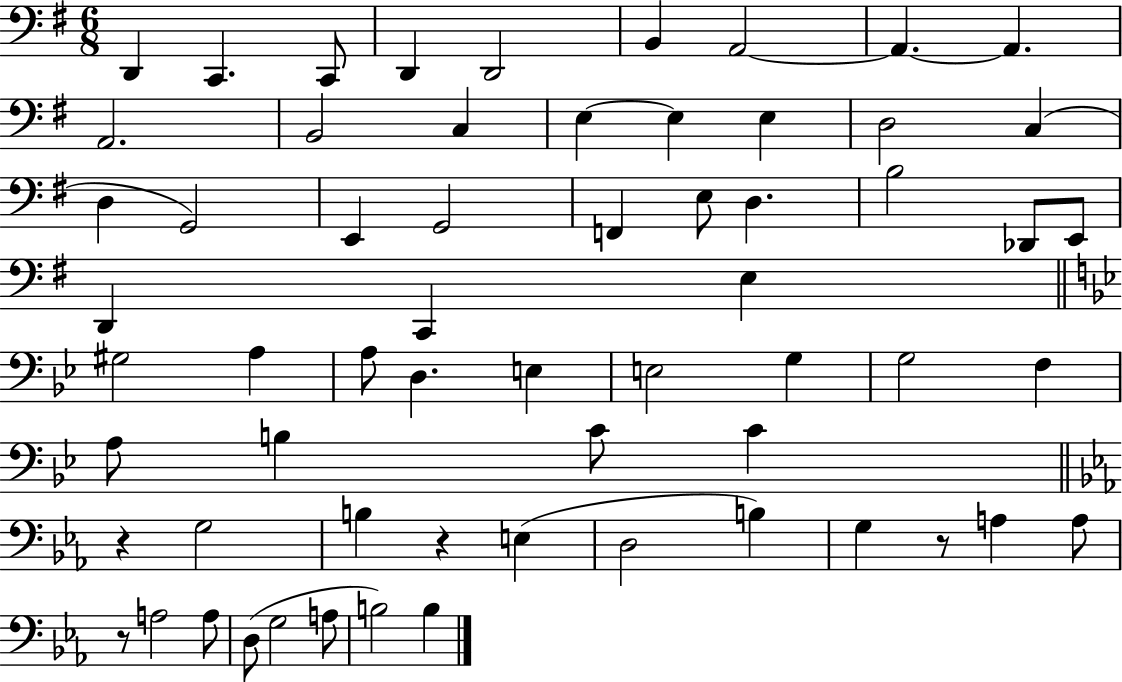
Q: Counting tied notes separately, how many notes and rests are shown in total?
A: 62